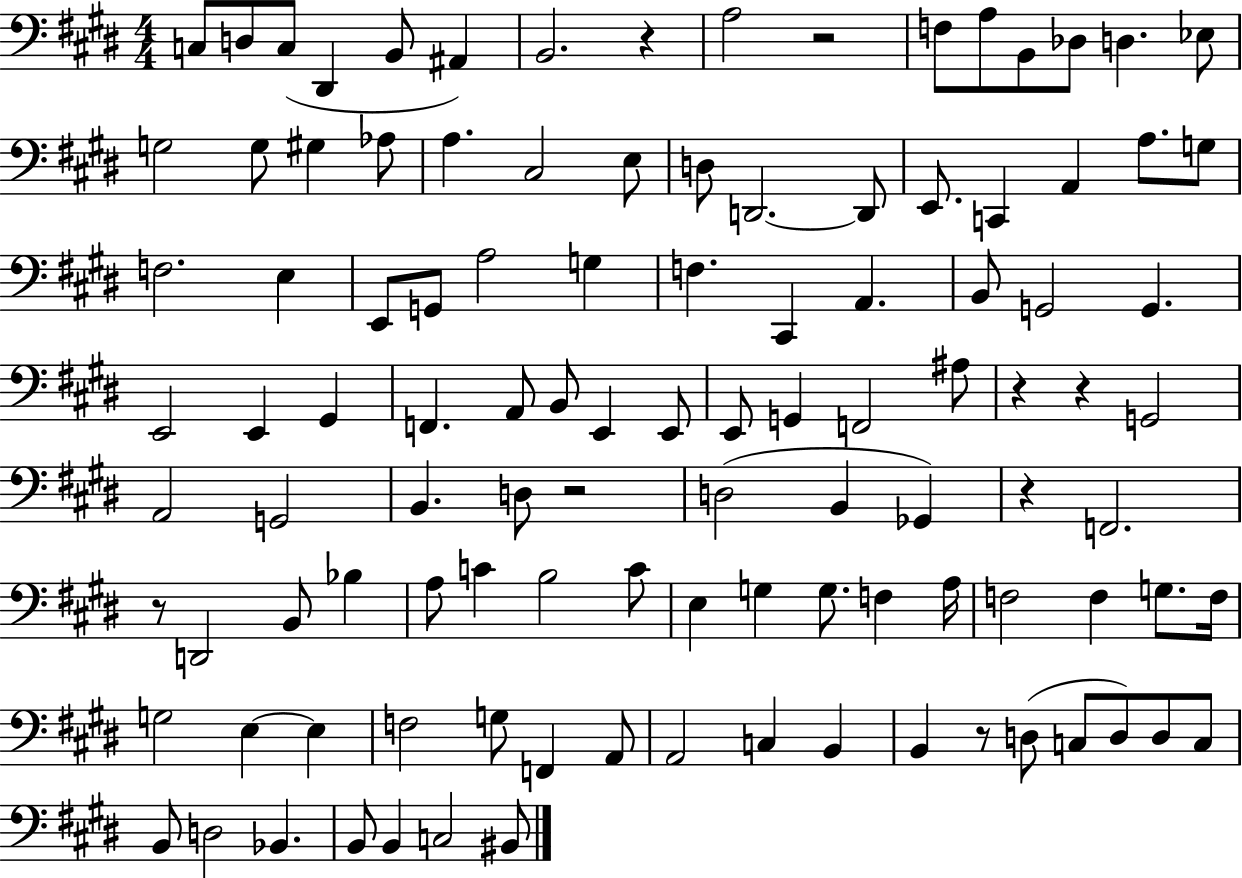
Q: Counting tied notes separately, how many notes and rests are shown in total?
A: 109